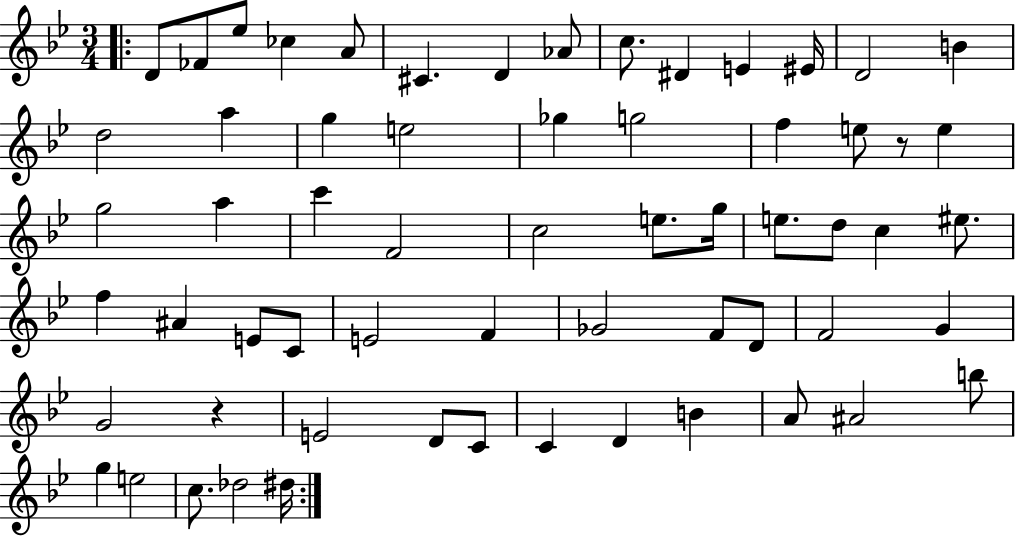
{
  \clef treble
  \numericTimeSignature
  \time 3/4
  \key bes \major
  \repeat volta 2 { \bar ".|:" d'8 fes'8 ees''8 ces''4 a'8 | cis'4. d'4 aes'8 | c''8. dis'4 e'4 eis'16 | d'2 b'4 | \break d''2 a''4 | g''4 e''2 | ges''4 g''2 | f''4 e''8 r8 e''4 | \break g''2 a''4 | c'''4 f'2 | c''2 e''8. g''16 | e''8. d''8 c''4 eis''8. | \break f''4 ais'4 e'8 c'8 | e'2 f'4 | ges'2 f'8 d'8 | f'2 g'4 | \break g'2 r4 | e'2 d'8 c'8 | c'4 d'4 b'4 | a'8 ais'2 b''8 | \break g''4 e''2 | c''8. des''2 dis''16 | }
}